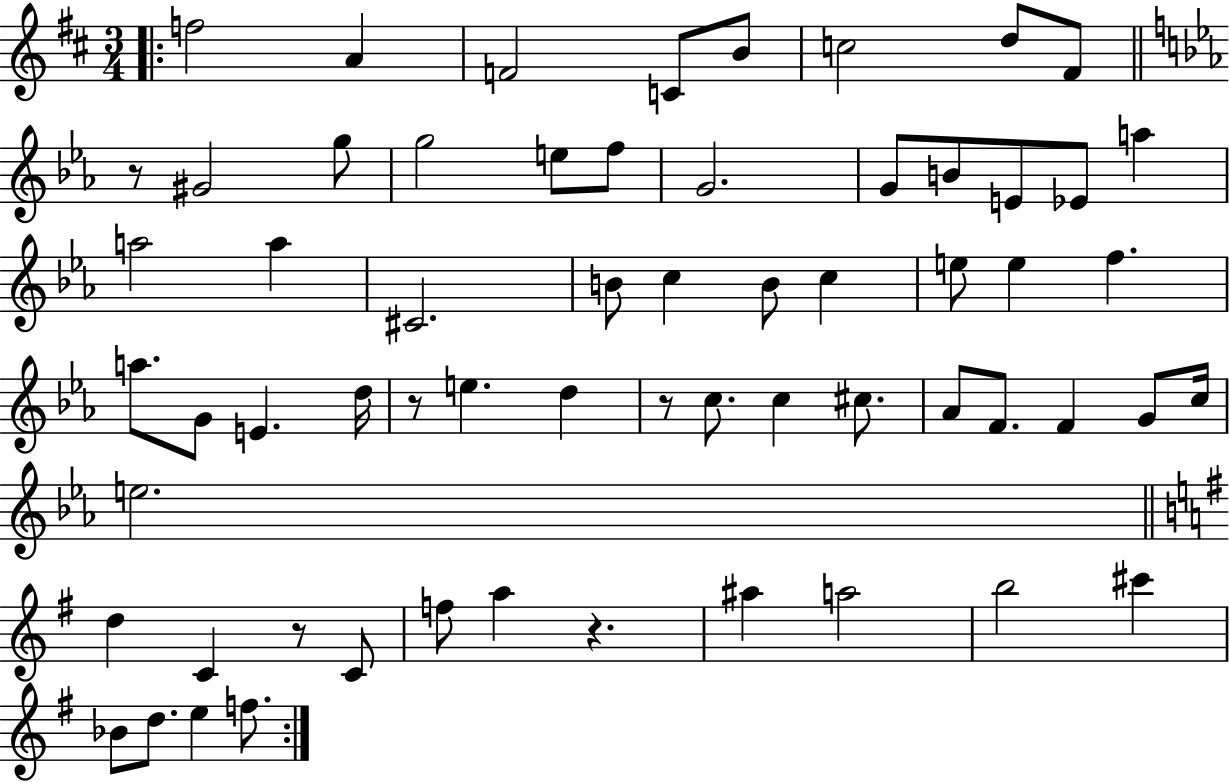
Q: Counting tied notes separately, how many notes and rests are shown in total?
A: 62